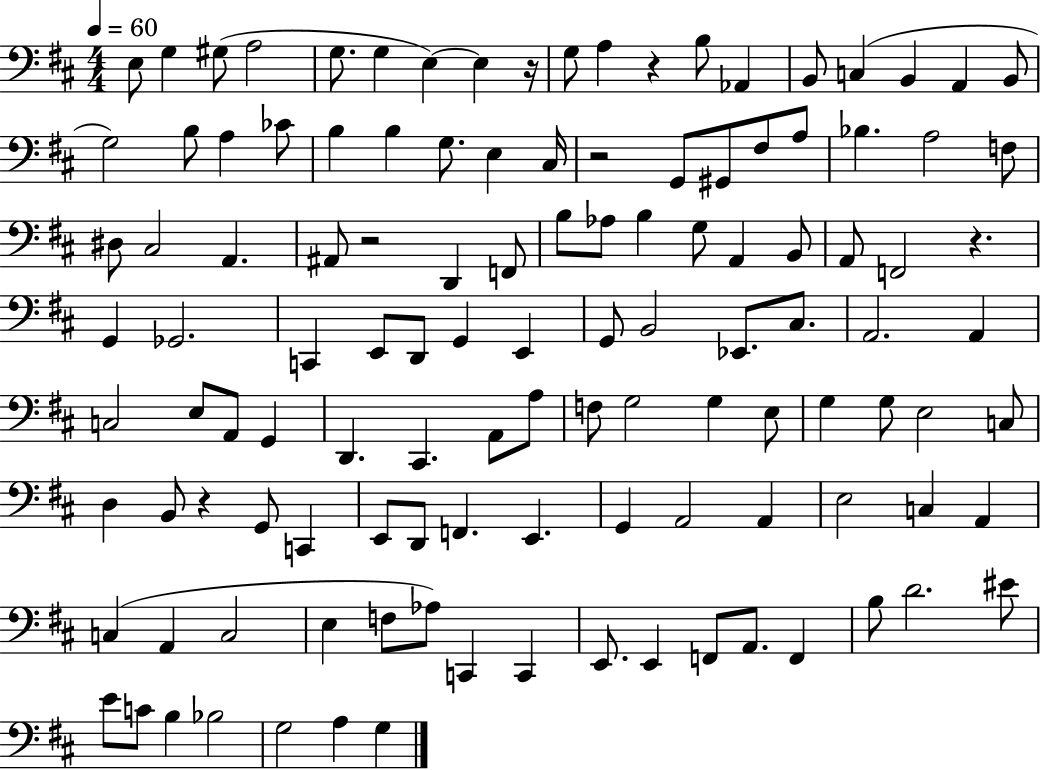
{
  \clef bass
  \numericTimeSignature
  \time 4/4
  \key d \major
  \tempo 4 = 60
  e8 g4 gis8( a2 | g8. g4 e4~) e4 r16 | g8 a4 r4 b8 aes,4 | b,8 c4( b,4 a,4 b,8 | \break g2) b8 a4 ces'8 | b4 b4 g8. e4 cis16 | r2 g,8 gis,8 fis8 a8 | bes4. a2 f8 | \break dis8 cis2 a,4. | ais,8 r2 d,4 f,8 | b8 aes8 b4 g8 a,4 b,8 | a,8 f,2 r4. | \break g,4 ges,2. | c,4 e,8 d,8 g,4 e,4 | g,8 b,2 ees,8. cis8. | a,2. a,4 | \break c2 e8 a,8 g,4 | d,4. cis,4. a,8 a8 | f8 g2 g4 e8 | g4 g8 e2 c8 | \break d4 b,8 r4 g,8 c,4 | e,8 d,8 f,4. e,4. | g,4 a,2 a,4 | e2 c4 a,4 | \break c4( a,4 c2 | e4 f8 aes8) c,4 c,4 | e,8. e,4 f,8 a,8. f,4 | b8 d'2. eis'8 | \break e'8 c'8 b4 bes2 | g2 a4 g4 | \bar "|."
}